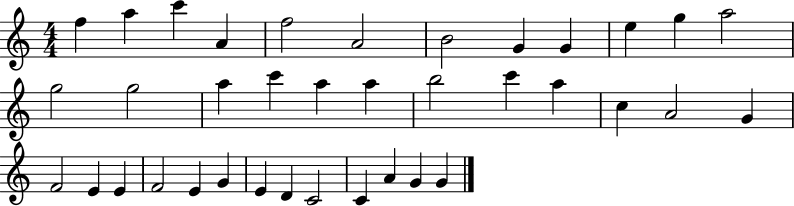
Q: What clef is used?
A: treble